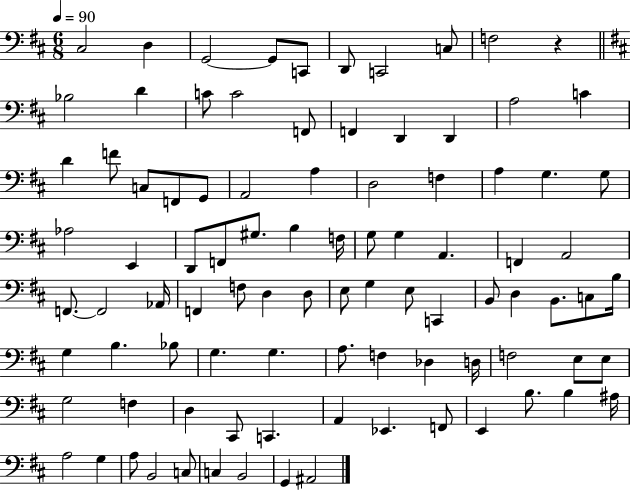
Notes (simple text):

C#3/h D3/q G2/h G2/e C2/e D2/e C2/h C3/e F3/h R/q Bb3/h D4/q C4/e C4/h F2/e F2/q D2/q D2/q A3/h C4/q D4/q F4/e C3/e F2/e G2/e A2/h A3/q D3/h F3/q A3/q G3/q. G3/e Ab3/h E2/q D2/e F2/e G#3/e. B3/q F3/s G3/e G3/q A2/q. F2/q A2/h F2/e. F2/h Ab2/s F2/q F3/e D3/q D3/e E3/e G3/q E3/e C2/q B2/e D3/q B2/e. C3/e B3/s G3/q B3/q. Bb3/e G3/q. G3/q. A3/e. F3/q Db3/q D3/s F3/h E3/e E3/e G3/h F3/q D3/q C#2/e C2/q. A2/q Eb2/q. F2/e E2/q B3/e. B3/q A#3/s A3/h G3/q A3/e B2/h C3/e C3/q B2/h G2/q A#2/h